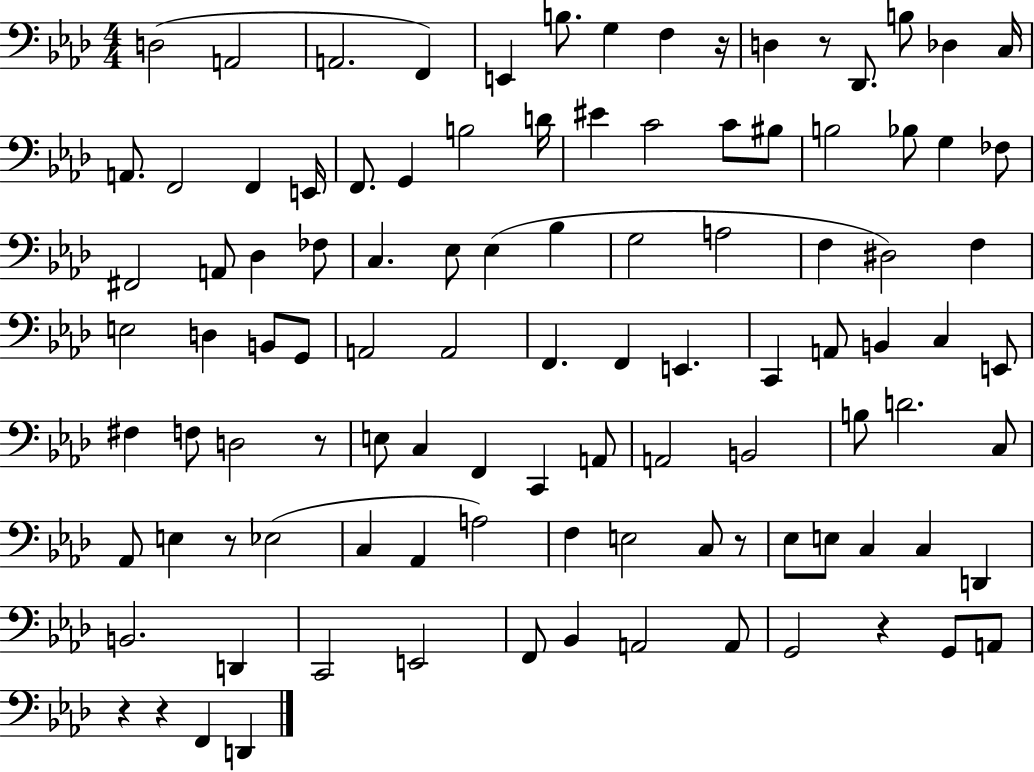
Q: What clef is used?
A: bass